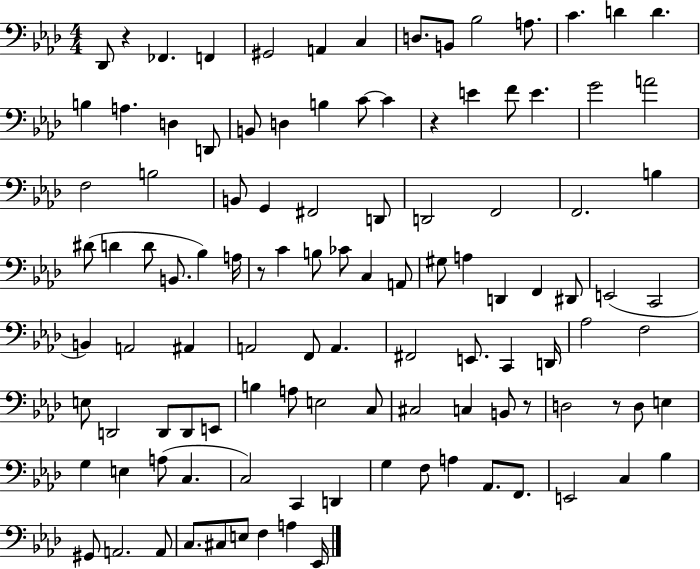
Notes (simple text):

Db2/e R/q Fb2/q. F2/q G#2/h A2/q C3/q D3/e. B2/e Bb3/h A3/e. C4/q. D4/q D4/q. B3/q A3/q. D3/q D2/e B2/e D3/q B3/q C4/e C4/q R/q E4/q F4/e E4/q. G4/h A4/h F3/h B3/h B2/e G2/q F#2/h D2/e D2/h F2/h F2/h. B3/q D#4/e D4/q D4/e B2/e. Bb3/q A3/s R/e C4/q B3/e Cb4/e C3/q A2/e G#3/e A3/q D2/q F2/q D#2/e E2/h C2/h B2/q A2/h A#2/q A2/h F2/e A2/q. F#2/h E2/e. C2/q D2/s Ab3/h F3/h E3/e D2/h D2/e D2/e E2/e B3/q A3/e E3/h C3/e C#3/h C3/q B2/e R/e D3/h R/e D3/e E3/q G3/q E3/q A3/e C3/q. C3/h C2/q D2/q G3/q F3/e A3/q Ab2/e. F2/e. E2/h C3/q Bb3/q G#2/e A2/h. A2/e C3/e. C#3/e E3/e F3/q A3/q Eb2/s